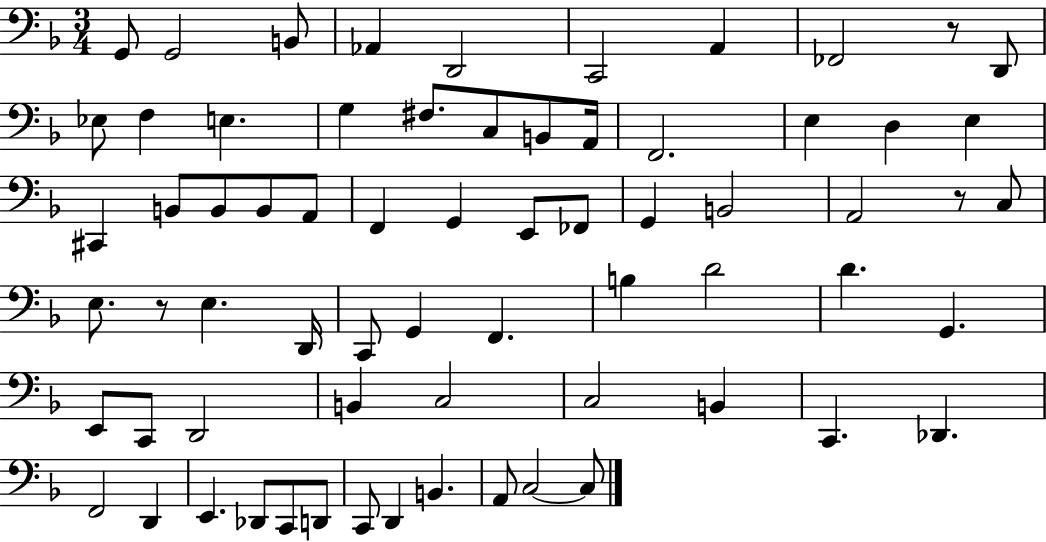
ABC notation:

X:1
T:
M:3/4
L:1/8
K:F clef=bass
G,, G,,4 =B,, | _A,,2 D,,4 | C,,4 A,,2 | _F,,4 z D,, |
_E, F,2 =E,3 | G,2 ^F,3/2 C, =B,, A,,/2 | F,,6 | E,2 D,2 E,2 |
^C,,2 =B,, =B,, =B,, A,, | F,,2 G,,2 E,, _F,, | G,,2 =B,,4 | A,,4 z C, |
E,3/2 z E,3 D,,/2 | C,, G,,2 F,,3 | =B,2 D4 | D3 G,,3 |
E,, C,, D,,4 | =B,,2 C,4 | C,4 =B,,2 | C,,3 _D,,3 |
F,,4 D,,2 | E,,3 _D,, C,, =D,, | C,, D,,2 =B,,3 | A,, C,4- C, |]